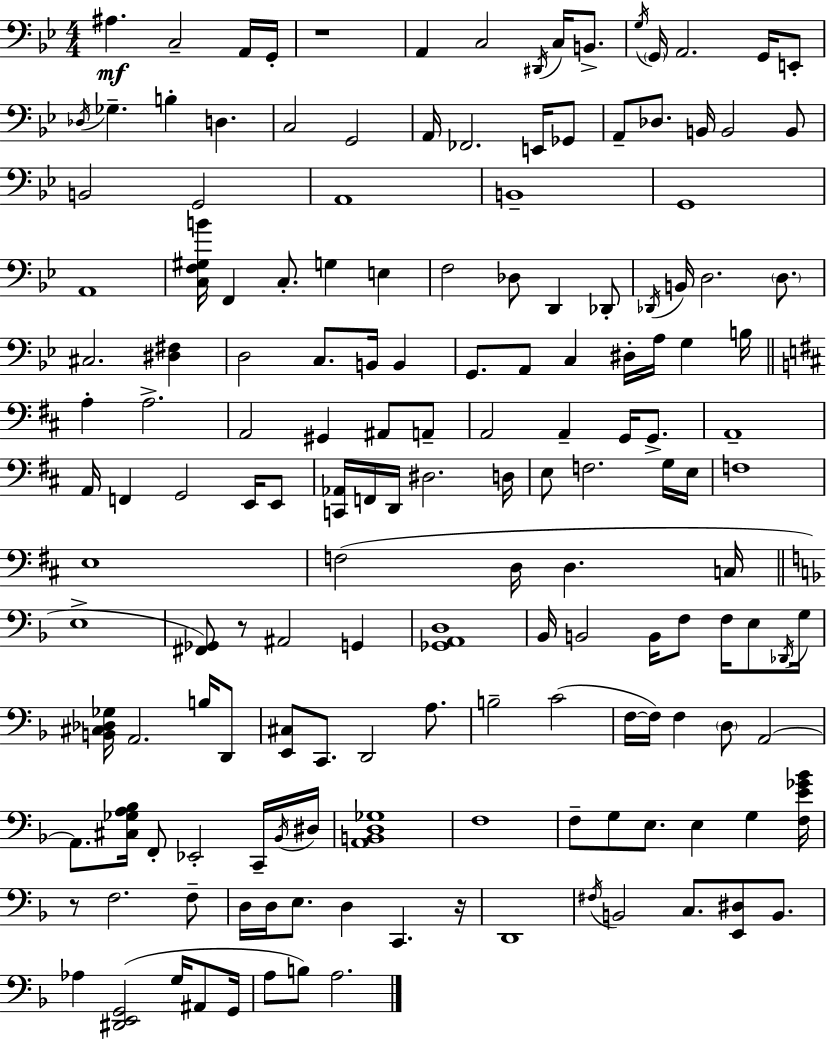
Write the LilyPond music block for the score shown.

{
  \clef bass
  \numericTimeSignature
  \time 4/4
  \key bes \major
  ais4.\mf c2-- a,16 g,16-. | r1 | a,4 c2 \acciaccatura { dis,16 } c16 b,8.-> | \acciaccatura { g16 } \parenthesize g,16 a,2. g,16 e,8-. | \break \acciaccatura { des16 } ges4.-- b4-. d4. | c2 g,2 | a,16 fes,2. e,16 ges,8 | a,8-- des8. b,16 b,2 b,8 | \break b,2 g,2 | a,1 | b,1-- | g,1 | \break a,1 | <c f gis b'>16 f,4 c8.-. g4 e4 | f2 des8 d,4 des,8-. | \acciaccatura { des,16 } b,16 d2. \parenthesize d8. | \break cis2. <dis fis>4 | d2 c8. b,16 b,4 | g,8. a,8 c4 dis16-. a16 g4 b16 | \bar "||" \break \key d \major a4-. a2.-> | a,2 gis,4 ais,8 a,8-- | a,2 a,4-- g,16 g,8.-> | a,1-- | \break a,16 f,4 g,2 e,16 e,8 | <c, aes,>16 f,16 d,16 dis2. d16 | e8 f2. g16 e16 | f1 | \break e1 | f2( d16 d4. c16 | \bar "||" \break \key d \minor e1-> | <fis, ges,>8) r8 ais,2 g,4 | <ges, a, d>1 | bes,16 b,2 b,16 f8 f16 e8 \acciaccatura { des,16 } g16 | \break <b, cis des ges>16 a,2. b16 d,8 | <e, cis>8 c,8. d,2 a8. | b2-- c'2( | f16~ f16) f4 \parenthesize d8 a,2~ | \break a,8. <cis ges a bes>16 f,8-. ees,2-. c,16-- \acciaccatura { bes,16 } dis16 | <a, b, d ges>1 | f1 | f8-- g8 e8. e4 g4 <f e' ges' bes'>16 | \break r8 f2. f8-- | d16 d16 e8. d4 c,4. r16 | d,1 | \acciaccatura { fis16 } b,2 c8. <e, dis>8 b,8. | \break aes4 <dis, e, g,>2( g16 ais,8 g,16 | a8 b8) a2. | \bar "|."
}